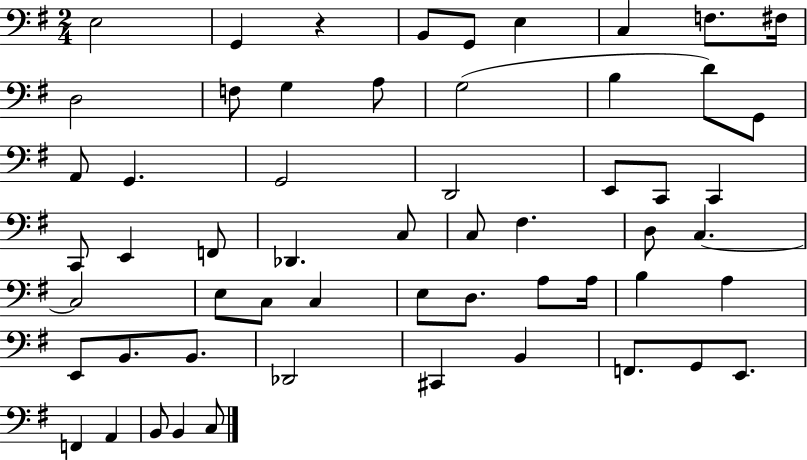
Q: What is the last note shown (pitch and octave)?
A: C3